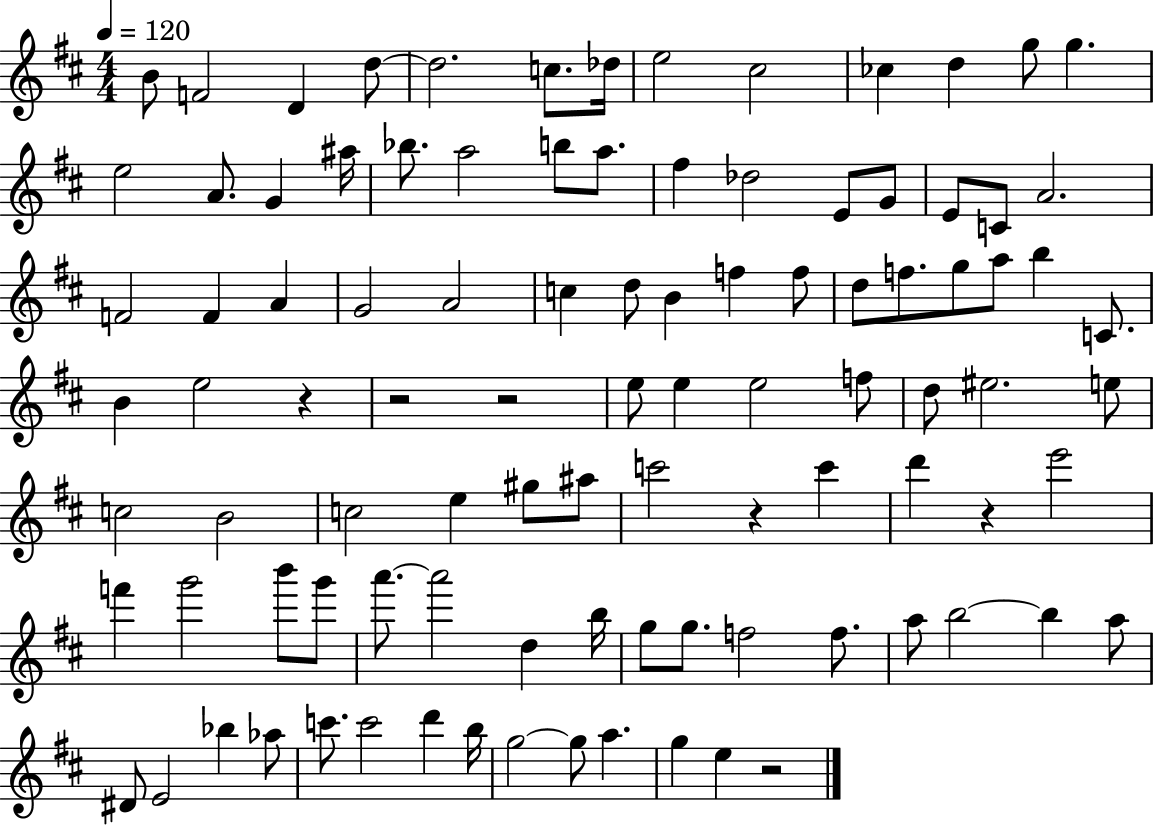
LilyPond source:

{
  \clef treble
  \numericTimeSignature
  \time 4/4
  \key d \major
  \tempo 4 = 120
  b'8 f'2 d'4 d''8~ | d''2. c''8. des''16 | e''2 cis''2 | ces''4 d''4 g''8 g''4. | \break e''2 a'8. g'4 ais''16 | bes''8. a''2 b''8 a''8. | fis''4 des''2 e'8 g'8 | e'8 c'8 a'2. | \break f'2 f'4 a'4 | g'2 a'2 | c''4 d''8 b'4 f''4 f''8 | d''8 f''8. g''8 a''8 b''4 c'8. | \break b'4 e''2 r4 | r2 r2 | e''8 e''4 e''2 f''8 | d''8 eis''2. e''8 | \break c''2 b'2 | c''2 e''4 gis''8 ais''8 | c'''2 r4 c'''4 | d'''4 r4 e'''2 | \break f'''4 g'''2 b'''8 g'''8 | a'''8.~ a'''2 d''4 b''16 | g''8 g''8. f''2 f''8. | a''8 b''2~ b''4 a''8 | \break dis'8 e'2 bes''4 aes''8 | c'''8. c'''2 d'''4 b''16 | g''2~ g''8 a''4. | g''4 e''4 r2 | \break \bar "|."
}